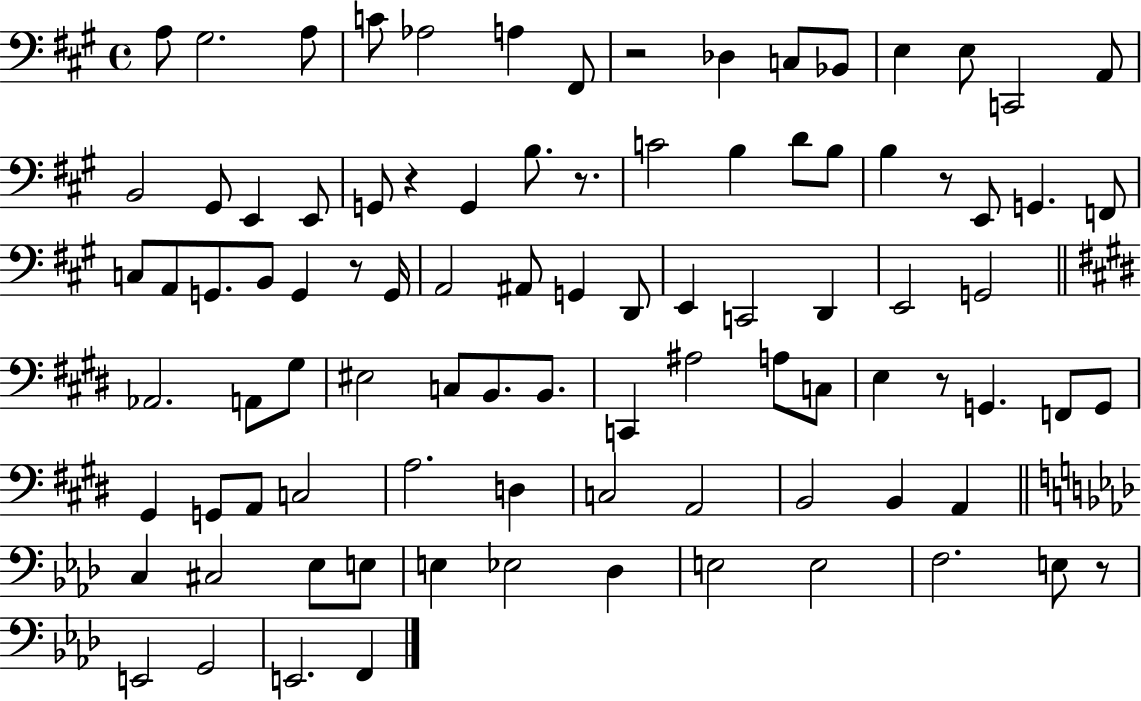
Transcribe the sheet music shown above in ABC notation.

X:1
T:
M:C
L:1/8
K:A clef=bass
A, G,6 A, | =C _A,4 =A,2 F,, | z4 _D,2 =C, _B,, | E,2 E, =C,,4 A,, |
B,,4 G,, E,,2 E,, | =G,, z2 =G,,2 B,3/2 z3/2 | =C4 B,2 D B, | B,2 z E,, =G,,3 =F,, |
=C, A,, =G,,3/2 B,, =G,,2 z =G,,/2 | A,,4 ^A,, =G,,2 D,, | E,,2 =C,,4 D,,2 | E,,4 =G,,4 ||
K:E clef=bass
_A,,6 =A,, G, | ^E,4 =C, B,,3/2 B,,3/2 | =C,,2 ^A,4 =A, =C, | E,2 z =G,,3 =F,, =G,, |
G,,2 =G,, A,, =C,4 | A,6 =D,2 | =C,4 A,,4 | B,,4 B,,2 A,,2 ||
K:Fm clef=bass
C,2 ^C,4 E, =E, | =E,2 _E,4 D,2 | =E,4 =E,4 | F,6 =E, z |
=E,,4 G,,4 | =E,,6 F,,2 |]